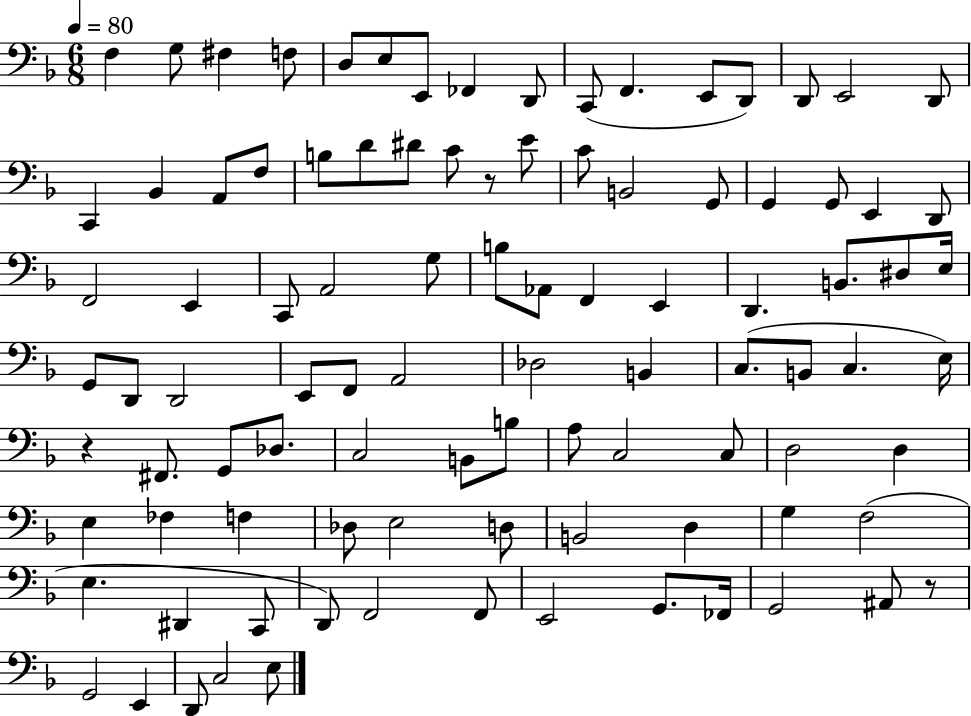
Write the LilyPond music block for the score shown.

{
  \clef bass
  \numericTimeSignature
  \time 6/8
  \key f \major
  \tempo 4 = 80
  f4 g8 fis4 f8 | d8 e8 e,8 fes,4 d,8 | c,8( f,4. e,8 d,8) | d,8 e,2 d,8 | \break c,4 bes,4 a,8 f8 | b8 d'8 dis'8 c'8 r8 e'8 | c'8 b,2 g,8 | g,4 g,8 e,4 d,8 | \break f,2 e,4 | c,8 a,2 g8 | b8 aes,8 f,4 e,4 | d,4. b,8. dis8 e16 | \break g,8 d,8 d,2 | e,8 f,8 a,2 | des2 b,4 | c8.( b,8 c4. e16) | \break r4 fis,8. g,8 des8. | c2 b,8 b8 | a8 c2 c8 | d2 d4 | \break e4 fes4 f4 | des8 e2 d8 | b,2 d4 | g4 f2( | \break e4. dis,4 c,8 | d,8) f,2 f,8 | e,2 g,8. fes,16 | g,2 ais,8 r8 | \break g,2 e,4 | d,8 c2 e8 | \bar "|."
}